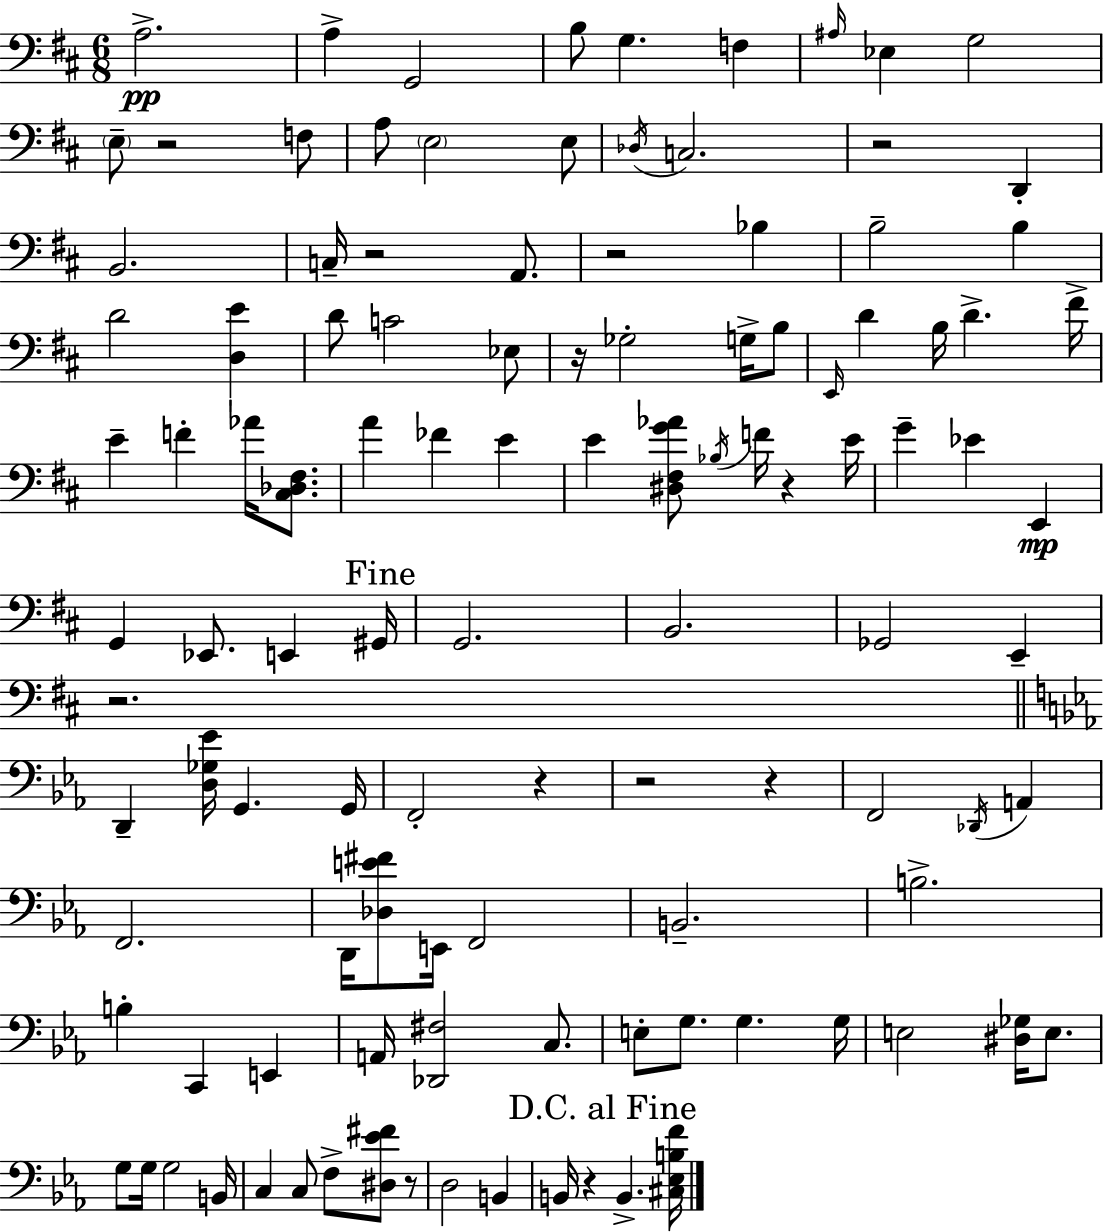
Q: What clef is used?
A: bass